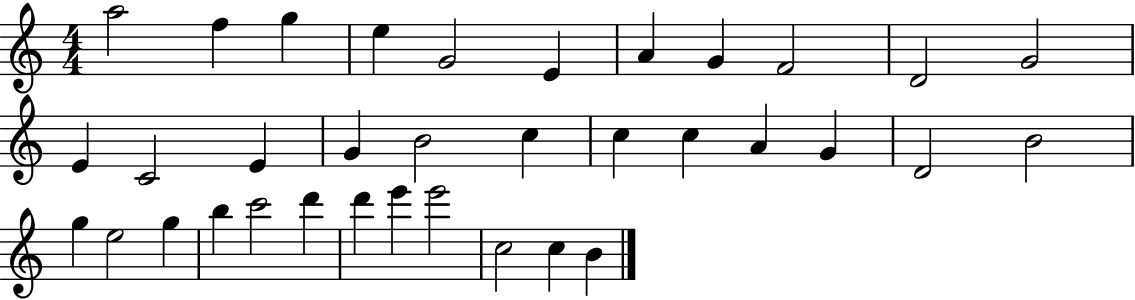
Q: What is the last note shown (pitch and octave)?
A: B4